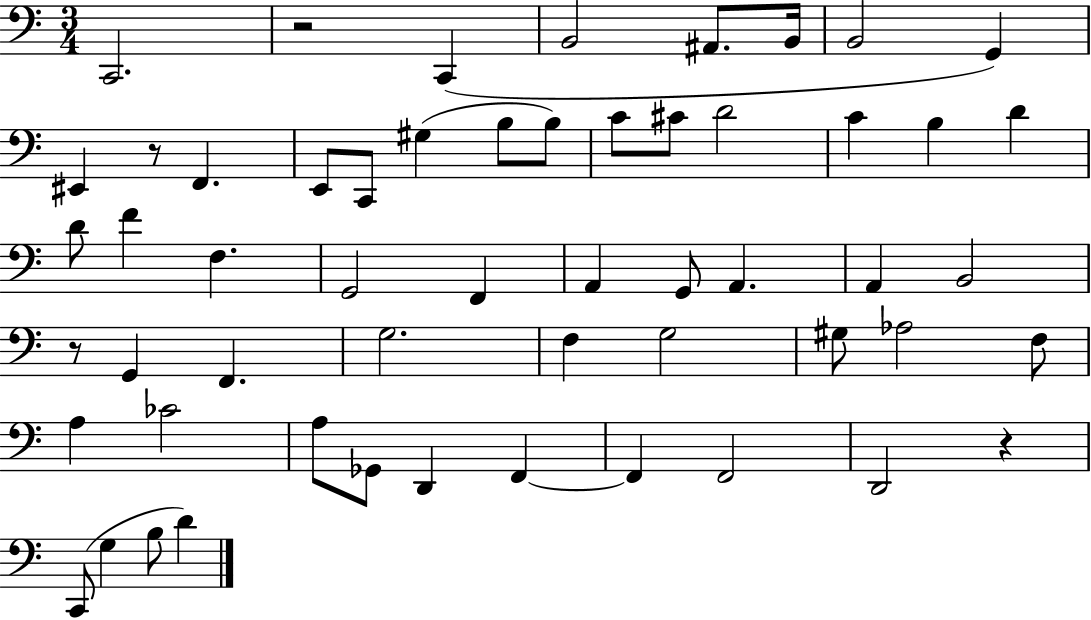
{
  \clef bass
  \numericTimeSignature
  \time 3/4
  \key c \major
  c,2. | r2 c,4( | b,2 ais,8. b,16 | b,2 g,4) | \break eis,4 r8 f,4. | e,8 c,8 gis4( b8 b8) | c'8 cis'8 d'2 | c'4 b4 d'4 | \break d'8 f'4 f4. | g,2 f,4 | a,4 g,8 a,4. | a,4 b,2 | \break r8 g,4 f,4. | g2. | f4 g2 | gis8 aes2 f8 | \break a4 ces'2 | a8 ges,8 d,4 f,4~ | f,4 f,2 | d,2 r4 | \break c,8( g4 b8 d'4) | \bar "|."
}